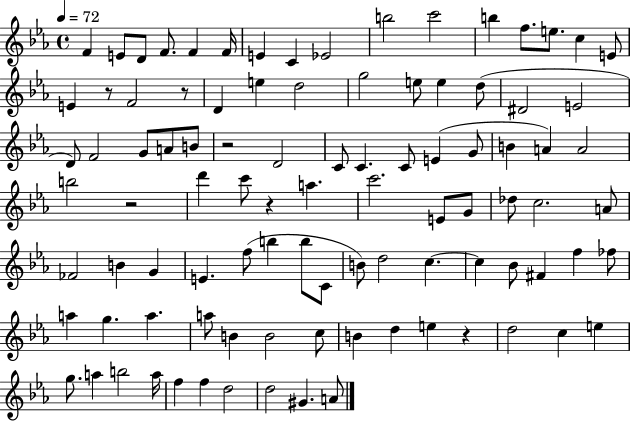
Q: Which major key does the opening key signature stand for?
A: Eb major